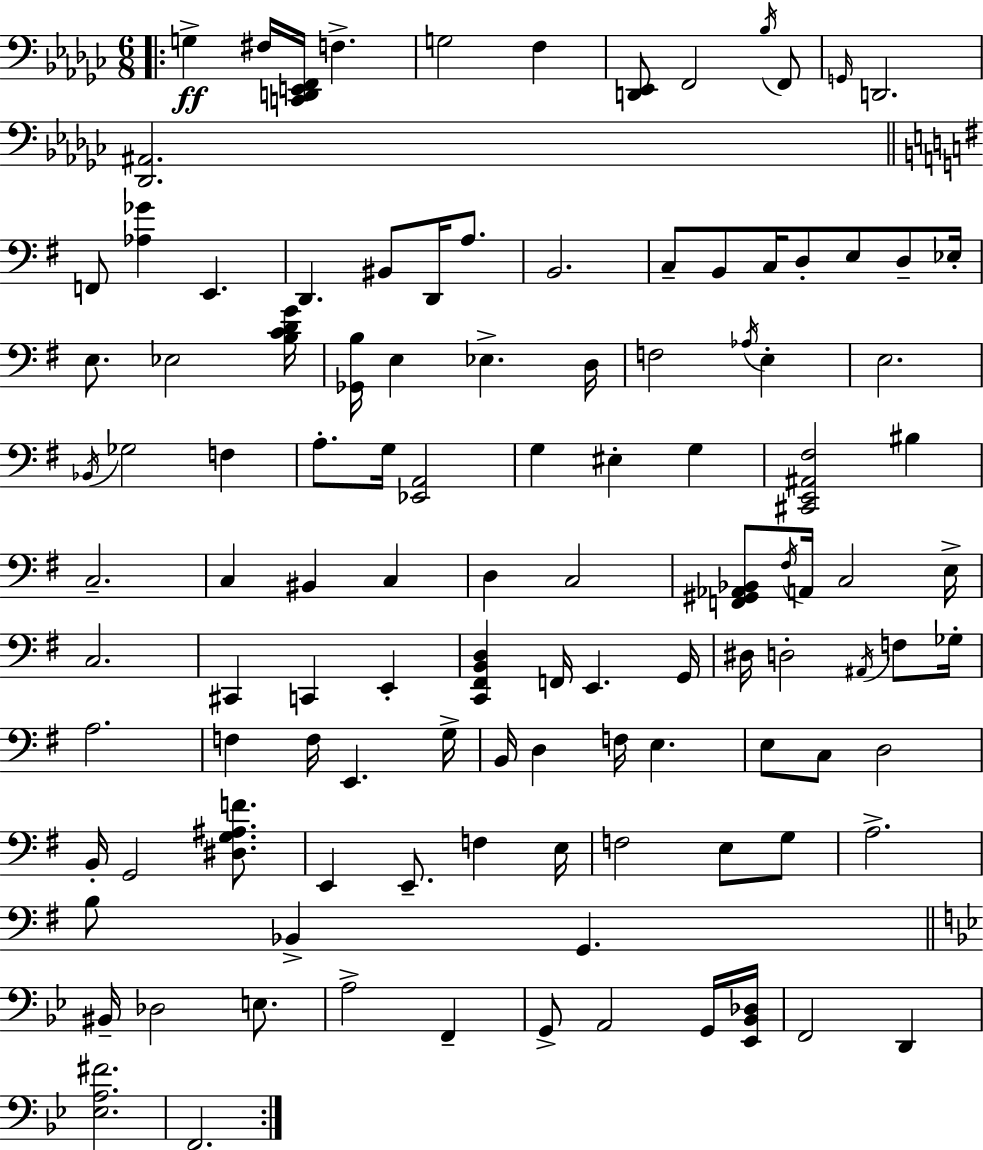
X:1
T:
M:6/8
L:1/8
K:Ebm clef=bass
|: !ff!!accent!=G,2 ^F,/2 [=C,,=D,,=E,,=F,,]/2 !accent!=F,3 | =G,4 F,2 | [=D,,E,,] F,,4 {/B,/2} F,, | {=G,,/2} =D,,6 |
[D,,^A,,]6 ||
K:G clef=bass
=F,, [_A,_G]2 E,,3 | D,,3 ^B,, D,,/2 A,3/2 | B,,6 | !tenuto!C, B,, C,/2 .D, E, !tenuto!D, ._E,/2 |
E,3/2 _E,4 [B,CDG]/2 | [_G,,B,]/2 E,2 !accent!_E,3 D,/2 | =F,4 {/_A,/2} .E,2 | E,6 |
{/_B,,/2} _G,4 =F,2 | .A,3/2 G,/2 [_E,,A,,]4 | G,2 .^E,2 G,2 | [^C,,E,,^A,,F,]4 ^B,2 |
!tenuto!C,6 | C,2 ^B,,2 C,2 | D,2 C,4 | [=F,,^G,,_A,,_B,,] {/^F,/2} =A,,/2 C,4 !accent!E,/2 |
C,6 | ^C,,2 =C,,2 .E,,2 | [C,,F,,B,,D,]2 =F,,/2 E,,3 G,,/2 | ^D,/2 .=D,4 {/^A,,/2} =F, ._G,/2 |
A,6 | =F,2 =F,/2 E,,3 !accent!G,/2 | B,,/2 D,2 =F,/2 E,3 | E, C, D,4 |
.B,,/2 G,,4 [^D,G,^A,=F]3/2 | E,,2 !tenuto!E,,3/2 =F,2 E,/2 | =F,4 E, G, | !accent!A,6 |
B, !accent!_B,,2 G,,3 ||
K:Bb clef=bass
!tenuto!^B,,/2 _D,4 =E,3/2 | !accent!A,4 !tenuto!F,,2 | !accent!G,, A,,4 G,,/2 [E,,B,,_D,]/2 | F,,4 D,,2 |
[E,A,^F]6 | F,,6 :|